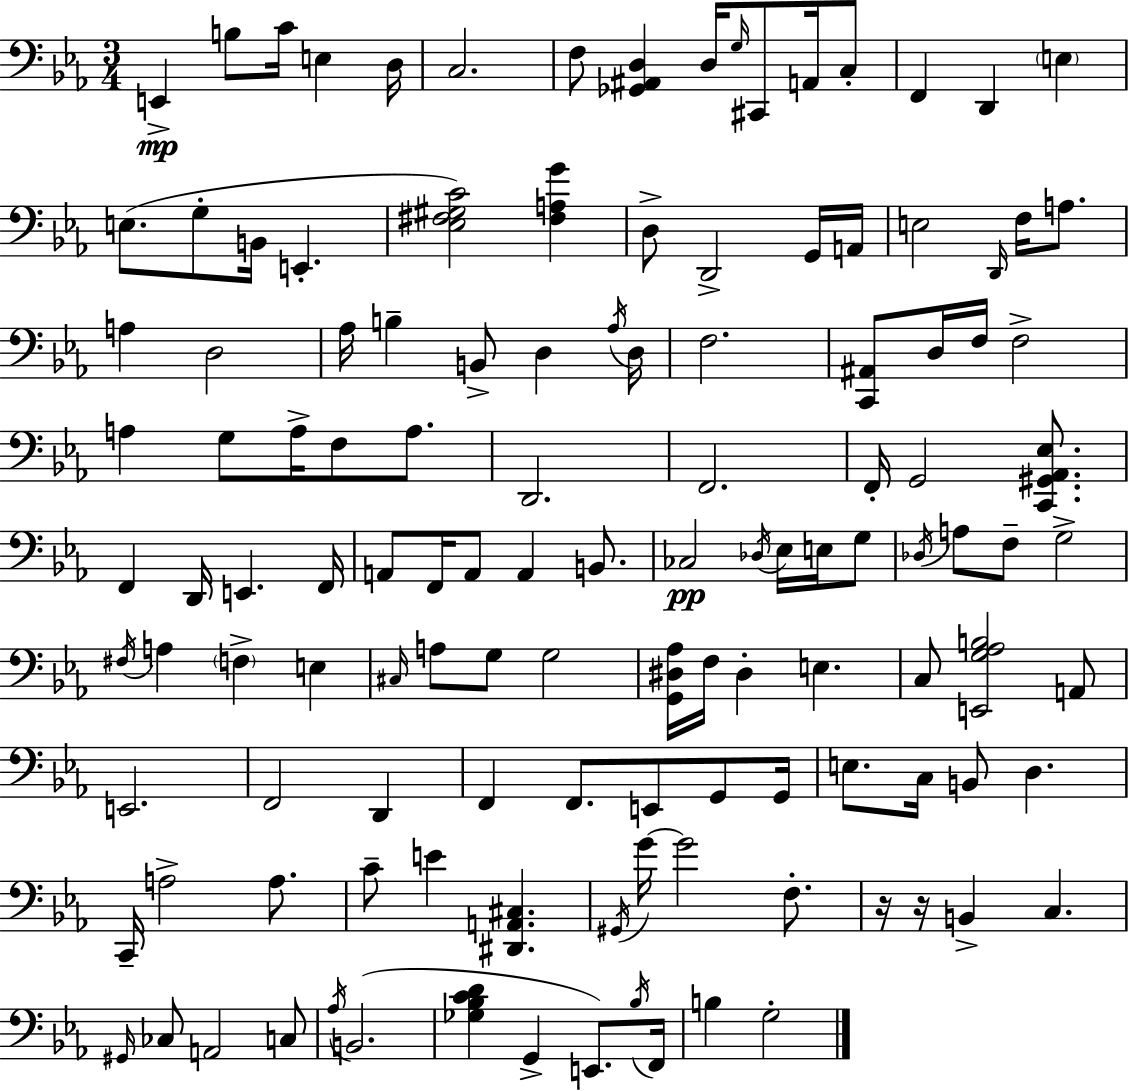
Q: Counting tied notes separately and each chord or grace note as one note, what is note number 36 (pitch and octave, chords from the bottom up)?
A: D3